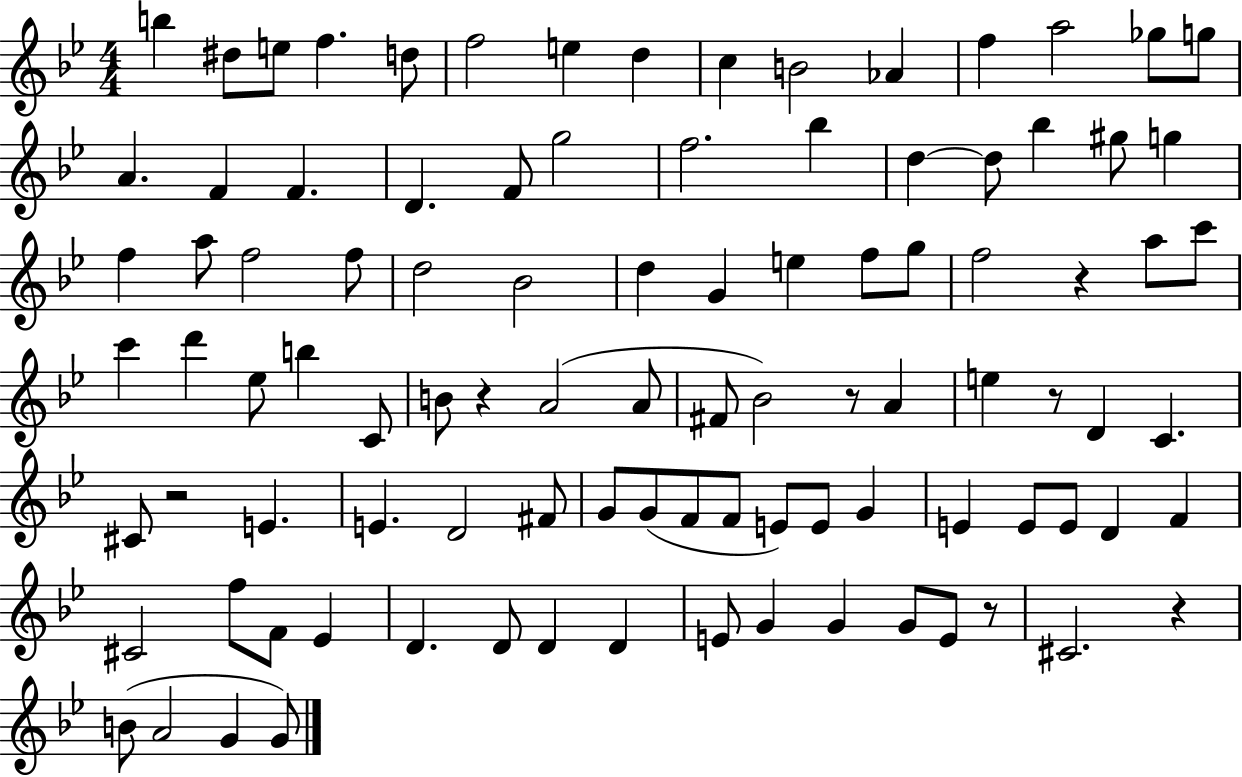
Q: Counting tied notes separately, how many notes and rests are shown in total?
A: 98